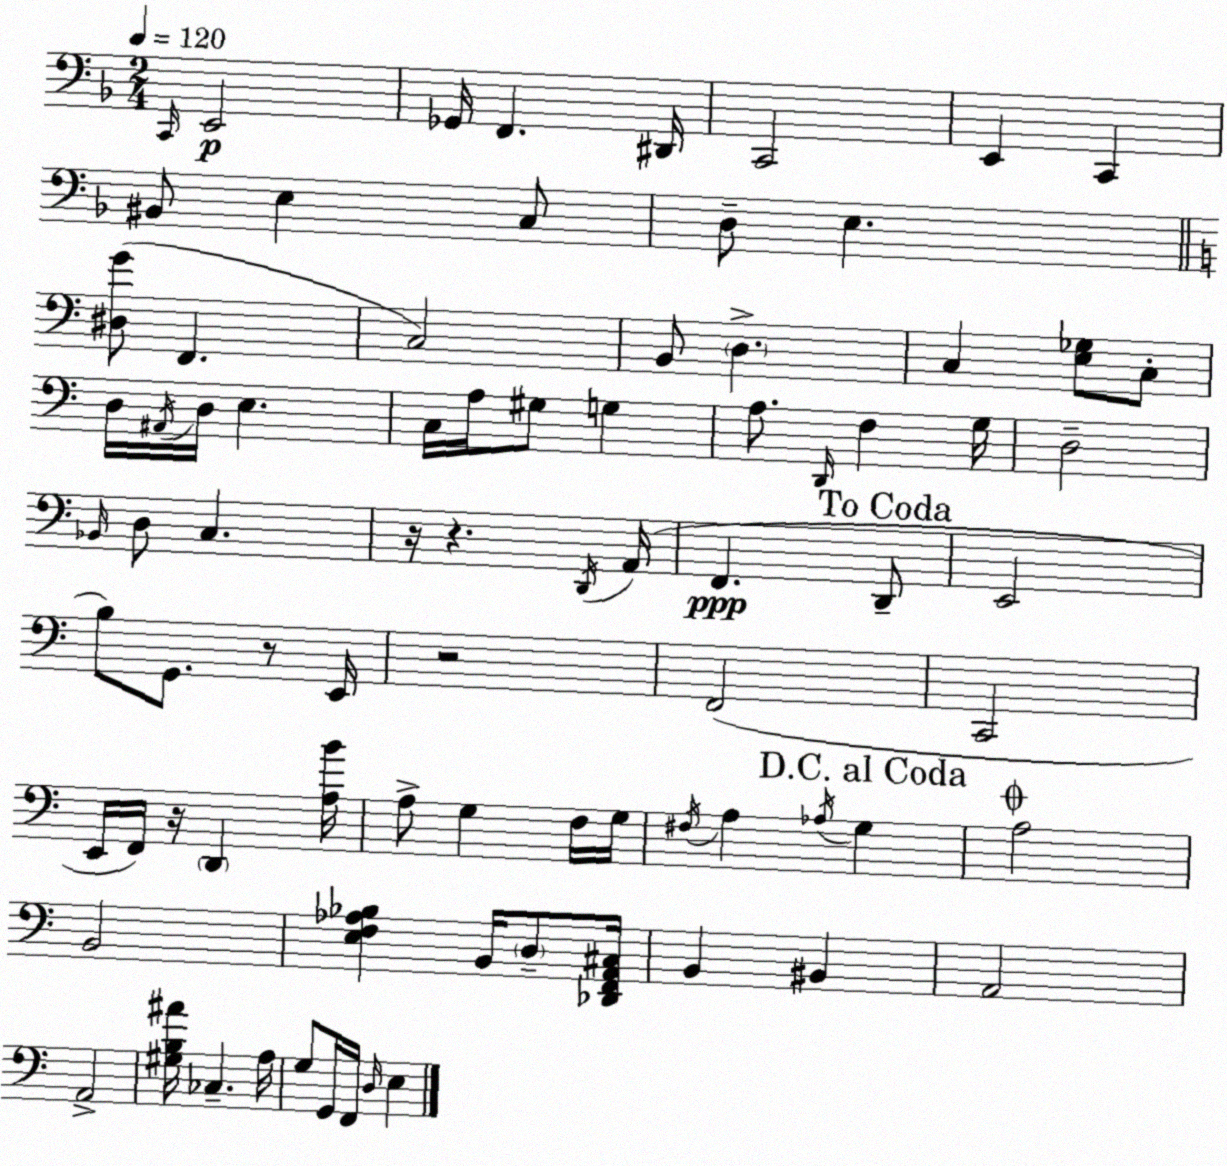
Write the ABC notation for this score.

X:1
T:
M:2/4
L:1/8
Q:1/4=120
K:F clef=bass
{C,,/2} !p!E,,4 | _G,,/2 F,,3 ^D,,/2 | C,,4 | E,,2 C,,2 |
^B,, E,2 C, | !tenuto!D, E,3 ||
K:C clef=bass
([^D,G] F,,3 | C,4) | B,, !accent!D,3 | C,2 [E,_G,] .C, |
D,/2 {/^A,,/2} D,/2 E,3 | C,/2 A,/2 ^G, =G,2 | A,3/2 {D,,/2} F,2 G,/2 | !tenuto!D,4 |
{_B,,/2} D, C,3 | z/2 z3 {/D,,/2} (A,,/2 | !ppp!F,,3 !tenuto!D,, "^To Coda"| E,,4 |
B,) G,,3/2 z E,,/2 | z4 | (F,,4 | C,,4 |
E,,/2 F,,/2) z/2 D,,2 [A,B]/2 | !accent!A, G,2 F,/2 G,/2 | {/^F,/2} A,2 {/_A,/2} G,2 "^D.C. al Coda"| !coda!A,4 |
B,,4 | [E,F,_A,_B,]2 =B,,/2 !tenuto!D, [_D,,F,,=A,,^C,]/2 | B,,2 ^B,,2 | A,,4 |
!accent!A,,4 | [^G,B,^A]/2 !tenuto!_C,3 =A,/2 | G, G,,/2 F,,/2 {D,/2} E,2 |]